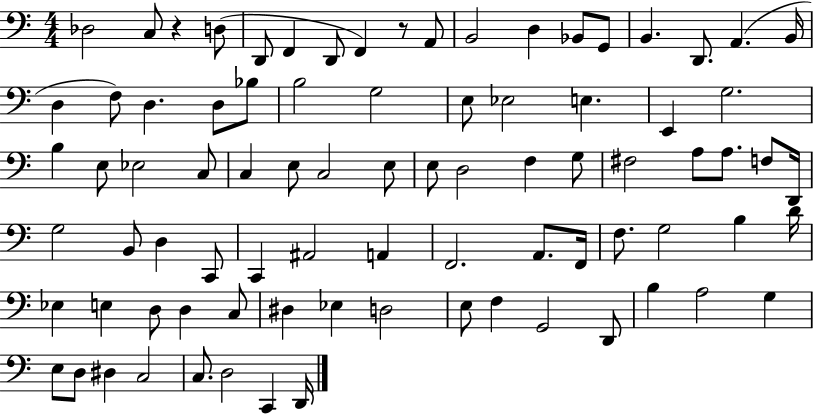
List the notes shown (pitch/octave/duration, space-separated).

Db3/h C3/e R/q D3/e D2/e F2/q D2/e F2/q R/e A2/e B2/h D3/q Bb2/e G2/e B2/q. D2/e. A2/q. B2/s D3/q F3/e D3/q. D3/e Bb3/e B3/h G3/h E3/e Eb3/h E3/q. E2/q G3/h. B3/q E3/e Eb3/h C3/e C3/q E3/e C3/h E3/e E3/e D3/h F3/q G3/e F#3/h A3/e A3/e. F3/e D2/s G3/h B2/e D3/q C2/e C2/q A#2/h A2/q F2/h. A2/e. F2/s F3/e. G3/h B3/q D4/s Eb3/q E3/q D3/e D3/q C3/e D#3/q Eb3/q D3/h E3/e F3/q G2/h D2/e B3/q A3/h G3/q E3/e D3/e D#3/q C3/h C3/e. D3/h C2/q D2/s